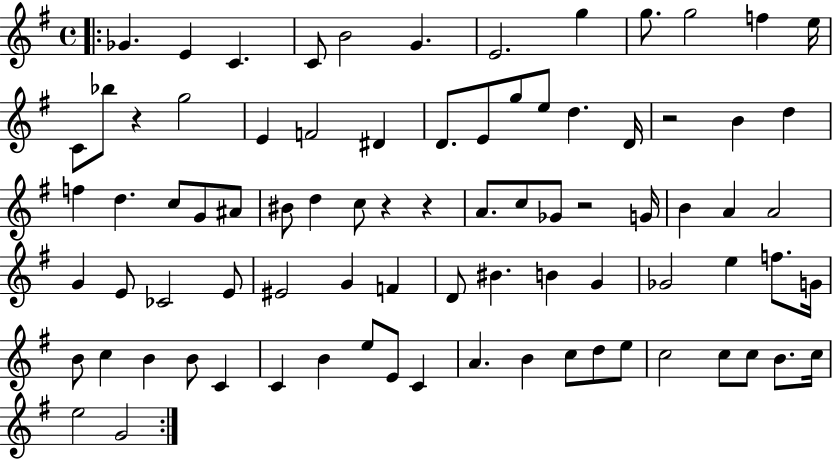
{
  \clef treble
  \time 4/4
  \defaultTimeSignature
  \key g \major
  \repeat volta 2 { \bar ".|:" ges'4. e'4 c'4. | c'8 b'2 g'4. | e'2. g''4 | g''8. g''2 f''4 e''16 | \break c'8 bes''8 r4 g''2 | e'4 f'2 dis'4 | d'8. e'8 g''8 e''8 d''4. d'16 | r2 b'4 d''4 | \break f''4 d''4. c''8 g'8 ais'8 | bis'8 d''4 c''8 r4 r4 | a'8. c''8 ges'8 r2 g'16 | b'4 a'4 a'2 | \break g'4 e'8 ces'2 e'8 | eis'2 g'4 f'4 | d'8 bis'4. b'4 g'4 | ges'2 e''4 f''8. g'16 | \break b'8 c''4 b'4 b'8 c'4 | c'4 b'4 e''8 e'8 c'4 | a'4. b'4 c''8 d''8 e''8 | c''2 c''8 c''8 b'8. c''16 | \break e''2 g'2 | }
}